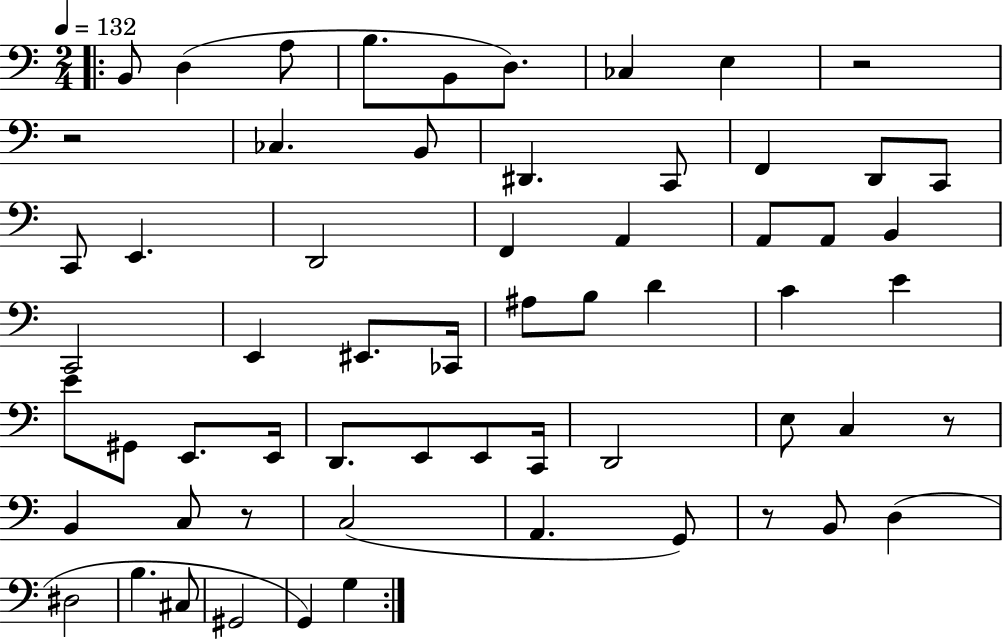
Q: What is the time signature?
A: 2/4